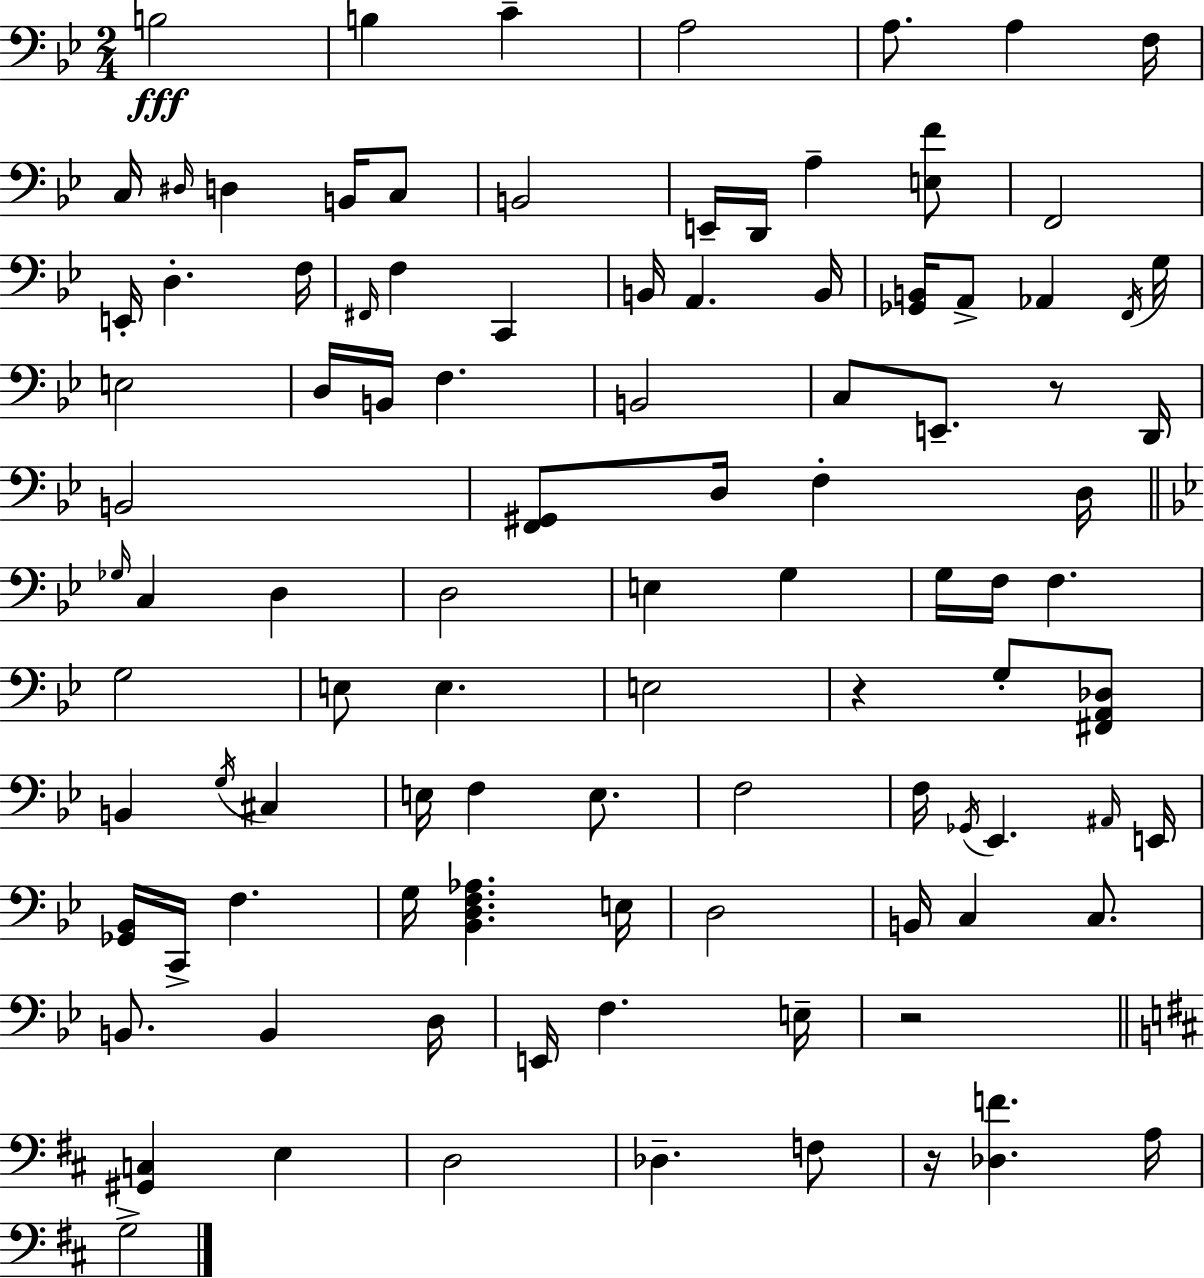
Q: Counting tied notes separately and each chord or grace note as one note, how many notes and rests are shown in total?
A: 100